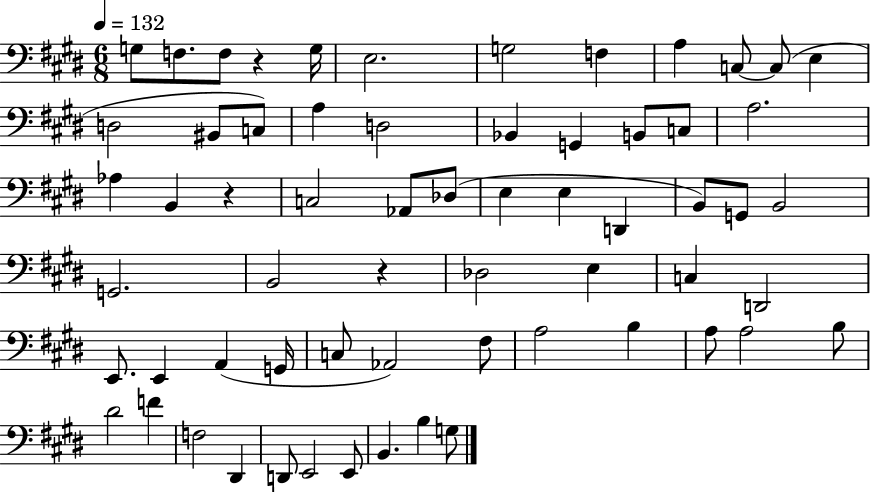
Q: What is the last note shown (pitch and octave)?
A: G3